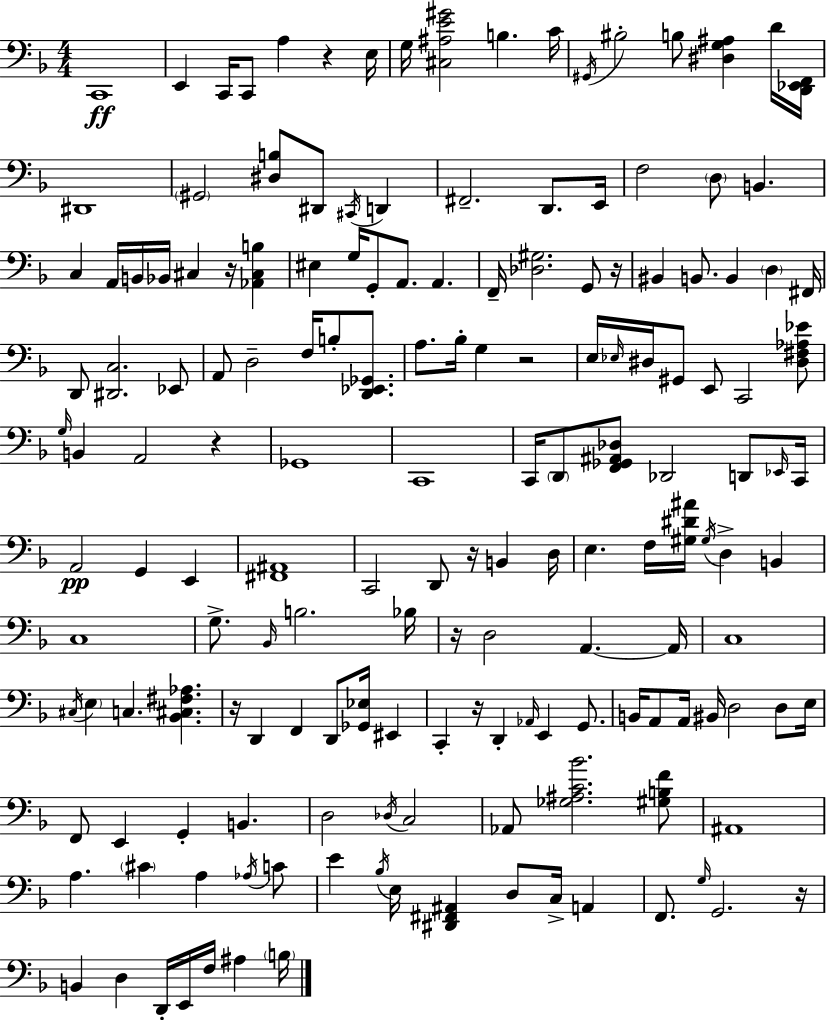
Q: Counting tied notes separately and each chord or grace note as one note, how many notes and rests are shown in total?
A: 164